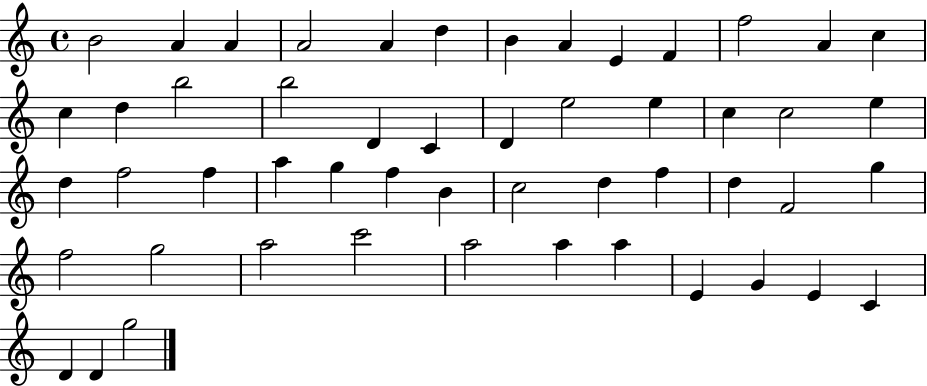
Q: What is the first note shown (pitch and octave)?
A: B4